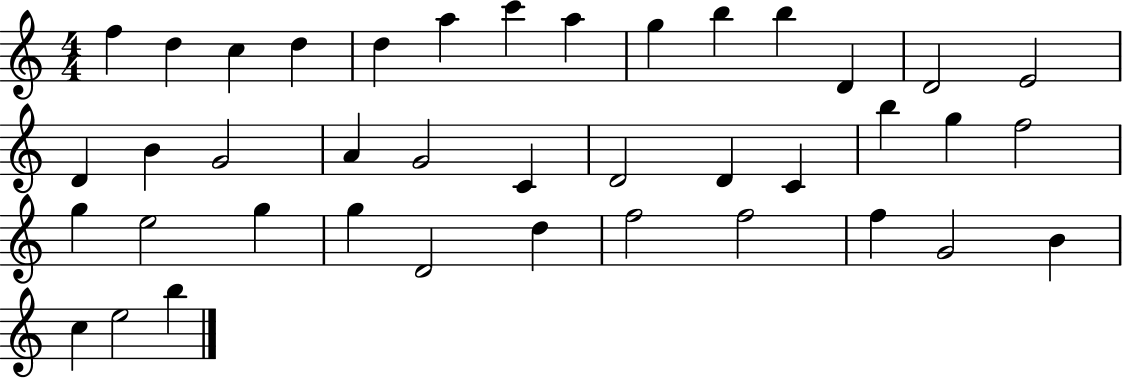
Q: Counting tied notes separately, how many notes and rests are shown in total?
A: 40